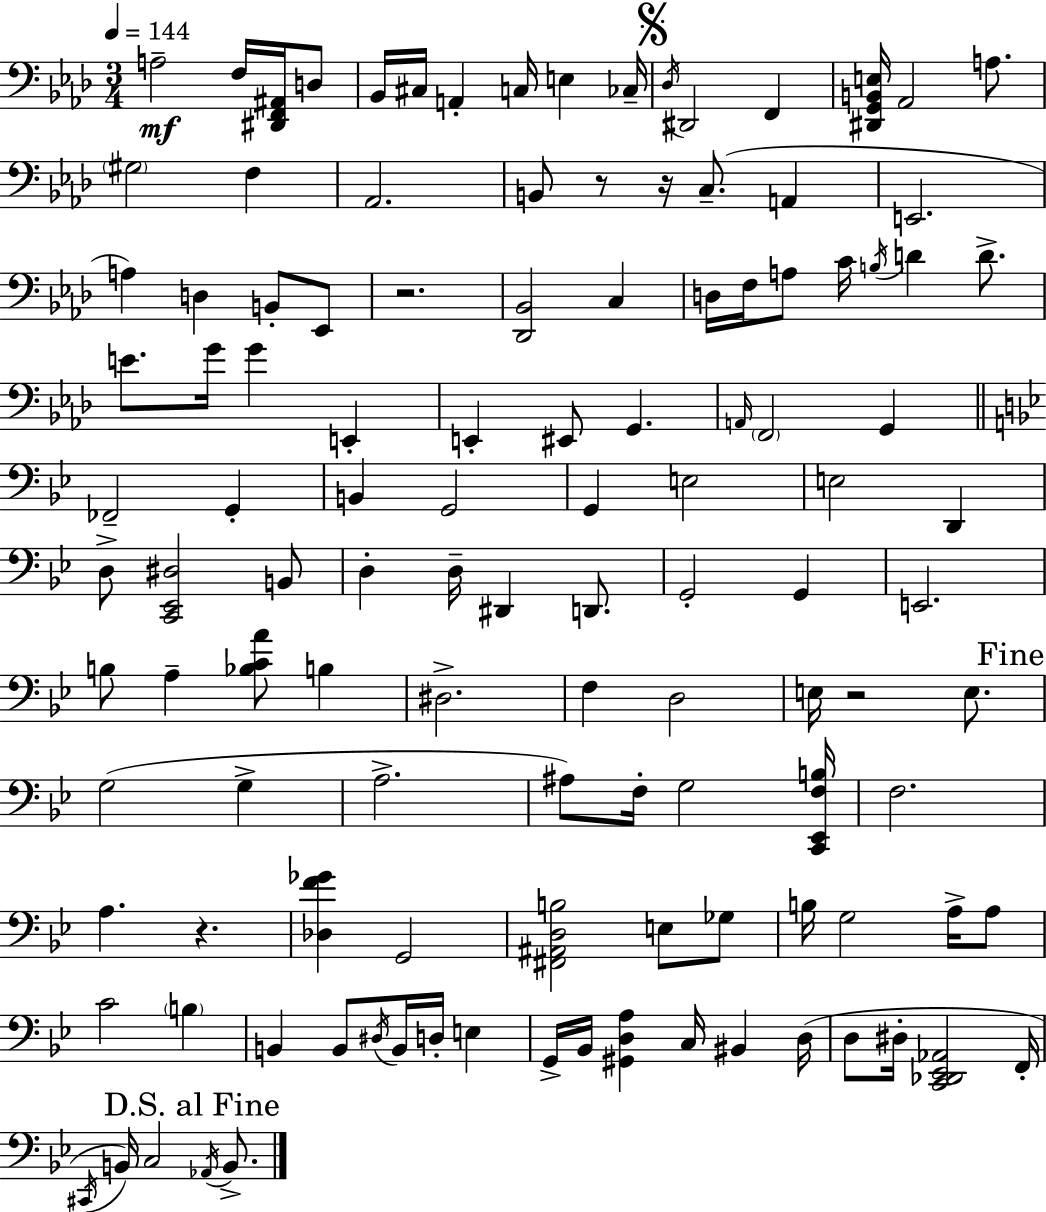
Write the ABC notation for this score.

X:1
T:
M:3/4
L:1/8
Q:1/4=144
K:Fm clef=bass
!mf!!tenuto!=A,4 F,/2 [^D,,F,,^A,,]/2 =D, | B,,/2 ^C,/2 .=A,,2 =C,/2 =E,2 !tenuto!_C,/2 !segno!| {/D,/2} ^D,,4 F,,2 | [^D,,G,,=B,,=E,]/2 A,,4 =A,3/2 |
^G,4 F,2 | A,,6 | =B,, z z/2 (!tenuto!C,3/2 =A,,2 | =E,,6 |
=A,2) =D,2 .=B,, E,, | z6 | [D,,B,,]4 C,2 | =D,/2 F,/2 =A, C/2 {/=B,/2} =D2 !accent!=D3/2 |
=E3/2 G/2 G2 .=E,,2 | .=E,,2 ^E,, G,,3 | {=A,,/2} F,,4 G,,2 ||
K:Gm clef=bass
!tenuto!_F,,4 .G,,2 | =B,,2 G,,4 | G,,2 =E,4 | =E,4 D,,2 |
!accent!D, [C,,E,,^D,]4 =B,, | .D,2 !tenuto!D,/2 ^D,,2 =D,,3/2 | .G,,4 G,,2 | =E,,6 |
=B, !tenuto!A,2 [_B,CA] =B,2 | !accent!^D,6 | F,2 D,4 | =E,/2 z4 =E,3/2 "^Fine"|
(G,4 !accent!G,2 | !accent!A,6 | ^A,) .F,/2 G,4 [C,,E,,F,=B,]/2 | F,6 |
A,3 z3 | [_D,F_G]2 =G,,4 | [^F,,^A,,D,=B,]4 =E, _G, | =B,/2 G,4 !accent!A,/2 A, |
C4 =B,2 | =B,,2 =B,, {/^D,/2} =B,,/2 .=D,/2 =E,2 | !accent!G,,/2 B,,/2 [^G,,D,A,]2 C,/2 ^B,,2 (D,/2 | D, .^D,/2 [C,,_D,,E,,_A,,]4 .F,,/2 |
{/^C,,/2} =B,,/2) =C,4 {/_A,,/2} !accent!=B,,3/2 "^D.S. al Fine"|]